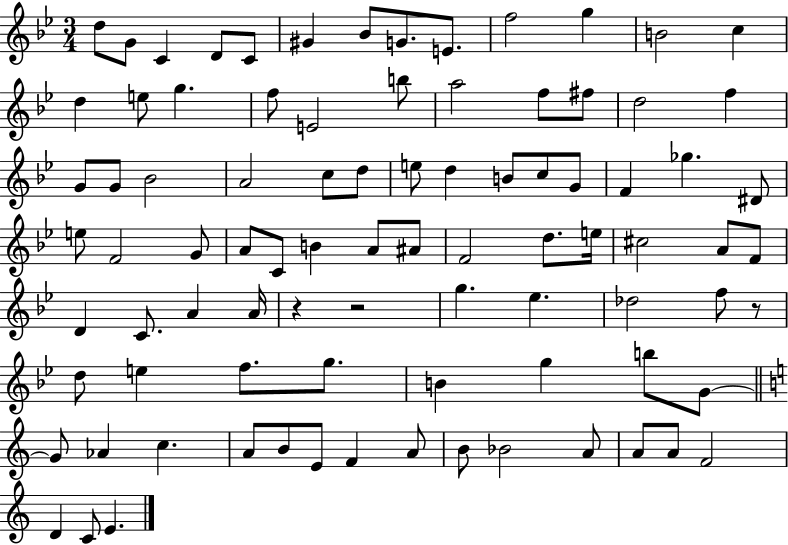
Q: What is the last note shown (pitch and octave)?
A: E4